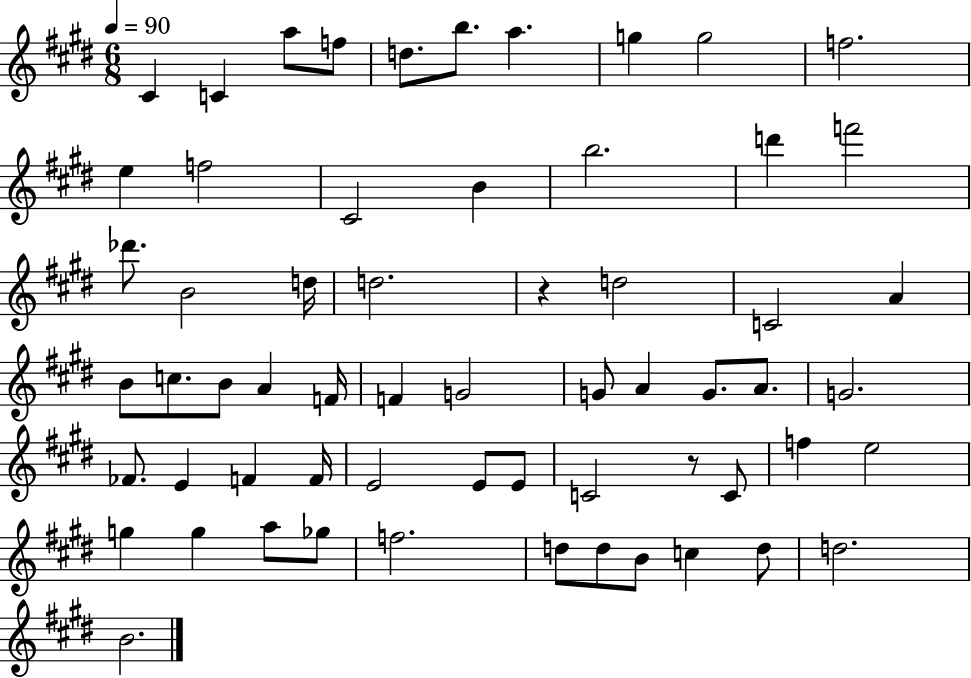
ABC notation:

X:1
T:
M:6/8
L:1/8
Q:1/4=90
K:E
C2 =C2 a =f | =d3/2 b3/2 a3 | =g2 =g4 | =f6 |
e2 =f4 | C4 B2 | b6 | =d'2 =f'4 |
_d'3/2 B4 =d/2 | =d6 | z2 =d4 | =C4 A2 |
B =c3/2 B A2 =F/2 | =F2 =G4 | =G A2 =G3/2 A3/2 | =G6 |
_F3/2 E2 =F2 =F/2 | E4 E E | =C4 z =C | =f2 e4 |
=g2 =g2 a _g | =f6 | =d =d B =c2 =d | =d6 |
B6 |]